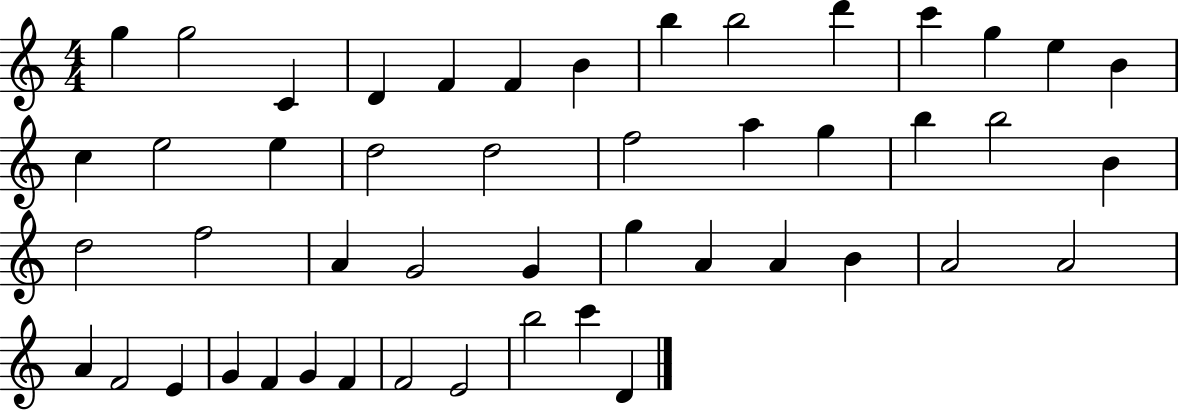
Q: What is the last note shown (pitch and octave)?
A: D4